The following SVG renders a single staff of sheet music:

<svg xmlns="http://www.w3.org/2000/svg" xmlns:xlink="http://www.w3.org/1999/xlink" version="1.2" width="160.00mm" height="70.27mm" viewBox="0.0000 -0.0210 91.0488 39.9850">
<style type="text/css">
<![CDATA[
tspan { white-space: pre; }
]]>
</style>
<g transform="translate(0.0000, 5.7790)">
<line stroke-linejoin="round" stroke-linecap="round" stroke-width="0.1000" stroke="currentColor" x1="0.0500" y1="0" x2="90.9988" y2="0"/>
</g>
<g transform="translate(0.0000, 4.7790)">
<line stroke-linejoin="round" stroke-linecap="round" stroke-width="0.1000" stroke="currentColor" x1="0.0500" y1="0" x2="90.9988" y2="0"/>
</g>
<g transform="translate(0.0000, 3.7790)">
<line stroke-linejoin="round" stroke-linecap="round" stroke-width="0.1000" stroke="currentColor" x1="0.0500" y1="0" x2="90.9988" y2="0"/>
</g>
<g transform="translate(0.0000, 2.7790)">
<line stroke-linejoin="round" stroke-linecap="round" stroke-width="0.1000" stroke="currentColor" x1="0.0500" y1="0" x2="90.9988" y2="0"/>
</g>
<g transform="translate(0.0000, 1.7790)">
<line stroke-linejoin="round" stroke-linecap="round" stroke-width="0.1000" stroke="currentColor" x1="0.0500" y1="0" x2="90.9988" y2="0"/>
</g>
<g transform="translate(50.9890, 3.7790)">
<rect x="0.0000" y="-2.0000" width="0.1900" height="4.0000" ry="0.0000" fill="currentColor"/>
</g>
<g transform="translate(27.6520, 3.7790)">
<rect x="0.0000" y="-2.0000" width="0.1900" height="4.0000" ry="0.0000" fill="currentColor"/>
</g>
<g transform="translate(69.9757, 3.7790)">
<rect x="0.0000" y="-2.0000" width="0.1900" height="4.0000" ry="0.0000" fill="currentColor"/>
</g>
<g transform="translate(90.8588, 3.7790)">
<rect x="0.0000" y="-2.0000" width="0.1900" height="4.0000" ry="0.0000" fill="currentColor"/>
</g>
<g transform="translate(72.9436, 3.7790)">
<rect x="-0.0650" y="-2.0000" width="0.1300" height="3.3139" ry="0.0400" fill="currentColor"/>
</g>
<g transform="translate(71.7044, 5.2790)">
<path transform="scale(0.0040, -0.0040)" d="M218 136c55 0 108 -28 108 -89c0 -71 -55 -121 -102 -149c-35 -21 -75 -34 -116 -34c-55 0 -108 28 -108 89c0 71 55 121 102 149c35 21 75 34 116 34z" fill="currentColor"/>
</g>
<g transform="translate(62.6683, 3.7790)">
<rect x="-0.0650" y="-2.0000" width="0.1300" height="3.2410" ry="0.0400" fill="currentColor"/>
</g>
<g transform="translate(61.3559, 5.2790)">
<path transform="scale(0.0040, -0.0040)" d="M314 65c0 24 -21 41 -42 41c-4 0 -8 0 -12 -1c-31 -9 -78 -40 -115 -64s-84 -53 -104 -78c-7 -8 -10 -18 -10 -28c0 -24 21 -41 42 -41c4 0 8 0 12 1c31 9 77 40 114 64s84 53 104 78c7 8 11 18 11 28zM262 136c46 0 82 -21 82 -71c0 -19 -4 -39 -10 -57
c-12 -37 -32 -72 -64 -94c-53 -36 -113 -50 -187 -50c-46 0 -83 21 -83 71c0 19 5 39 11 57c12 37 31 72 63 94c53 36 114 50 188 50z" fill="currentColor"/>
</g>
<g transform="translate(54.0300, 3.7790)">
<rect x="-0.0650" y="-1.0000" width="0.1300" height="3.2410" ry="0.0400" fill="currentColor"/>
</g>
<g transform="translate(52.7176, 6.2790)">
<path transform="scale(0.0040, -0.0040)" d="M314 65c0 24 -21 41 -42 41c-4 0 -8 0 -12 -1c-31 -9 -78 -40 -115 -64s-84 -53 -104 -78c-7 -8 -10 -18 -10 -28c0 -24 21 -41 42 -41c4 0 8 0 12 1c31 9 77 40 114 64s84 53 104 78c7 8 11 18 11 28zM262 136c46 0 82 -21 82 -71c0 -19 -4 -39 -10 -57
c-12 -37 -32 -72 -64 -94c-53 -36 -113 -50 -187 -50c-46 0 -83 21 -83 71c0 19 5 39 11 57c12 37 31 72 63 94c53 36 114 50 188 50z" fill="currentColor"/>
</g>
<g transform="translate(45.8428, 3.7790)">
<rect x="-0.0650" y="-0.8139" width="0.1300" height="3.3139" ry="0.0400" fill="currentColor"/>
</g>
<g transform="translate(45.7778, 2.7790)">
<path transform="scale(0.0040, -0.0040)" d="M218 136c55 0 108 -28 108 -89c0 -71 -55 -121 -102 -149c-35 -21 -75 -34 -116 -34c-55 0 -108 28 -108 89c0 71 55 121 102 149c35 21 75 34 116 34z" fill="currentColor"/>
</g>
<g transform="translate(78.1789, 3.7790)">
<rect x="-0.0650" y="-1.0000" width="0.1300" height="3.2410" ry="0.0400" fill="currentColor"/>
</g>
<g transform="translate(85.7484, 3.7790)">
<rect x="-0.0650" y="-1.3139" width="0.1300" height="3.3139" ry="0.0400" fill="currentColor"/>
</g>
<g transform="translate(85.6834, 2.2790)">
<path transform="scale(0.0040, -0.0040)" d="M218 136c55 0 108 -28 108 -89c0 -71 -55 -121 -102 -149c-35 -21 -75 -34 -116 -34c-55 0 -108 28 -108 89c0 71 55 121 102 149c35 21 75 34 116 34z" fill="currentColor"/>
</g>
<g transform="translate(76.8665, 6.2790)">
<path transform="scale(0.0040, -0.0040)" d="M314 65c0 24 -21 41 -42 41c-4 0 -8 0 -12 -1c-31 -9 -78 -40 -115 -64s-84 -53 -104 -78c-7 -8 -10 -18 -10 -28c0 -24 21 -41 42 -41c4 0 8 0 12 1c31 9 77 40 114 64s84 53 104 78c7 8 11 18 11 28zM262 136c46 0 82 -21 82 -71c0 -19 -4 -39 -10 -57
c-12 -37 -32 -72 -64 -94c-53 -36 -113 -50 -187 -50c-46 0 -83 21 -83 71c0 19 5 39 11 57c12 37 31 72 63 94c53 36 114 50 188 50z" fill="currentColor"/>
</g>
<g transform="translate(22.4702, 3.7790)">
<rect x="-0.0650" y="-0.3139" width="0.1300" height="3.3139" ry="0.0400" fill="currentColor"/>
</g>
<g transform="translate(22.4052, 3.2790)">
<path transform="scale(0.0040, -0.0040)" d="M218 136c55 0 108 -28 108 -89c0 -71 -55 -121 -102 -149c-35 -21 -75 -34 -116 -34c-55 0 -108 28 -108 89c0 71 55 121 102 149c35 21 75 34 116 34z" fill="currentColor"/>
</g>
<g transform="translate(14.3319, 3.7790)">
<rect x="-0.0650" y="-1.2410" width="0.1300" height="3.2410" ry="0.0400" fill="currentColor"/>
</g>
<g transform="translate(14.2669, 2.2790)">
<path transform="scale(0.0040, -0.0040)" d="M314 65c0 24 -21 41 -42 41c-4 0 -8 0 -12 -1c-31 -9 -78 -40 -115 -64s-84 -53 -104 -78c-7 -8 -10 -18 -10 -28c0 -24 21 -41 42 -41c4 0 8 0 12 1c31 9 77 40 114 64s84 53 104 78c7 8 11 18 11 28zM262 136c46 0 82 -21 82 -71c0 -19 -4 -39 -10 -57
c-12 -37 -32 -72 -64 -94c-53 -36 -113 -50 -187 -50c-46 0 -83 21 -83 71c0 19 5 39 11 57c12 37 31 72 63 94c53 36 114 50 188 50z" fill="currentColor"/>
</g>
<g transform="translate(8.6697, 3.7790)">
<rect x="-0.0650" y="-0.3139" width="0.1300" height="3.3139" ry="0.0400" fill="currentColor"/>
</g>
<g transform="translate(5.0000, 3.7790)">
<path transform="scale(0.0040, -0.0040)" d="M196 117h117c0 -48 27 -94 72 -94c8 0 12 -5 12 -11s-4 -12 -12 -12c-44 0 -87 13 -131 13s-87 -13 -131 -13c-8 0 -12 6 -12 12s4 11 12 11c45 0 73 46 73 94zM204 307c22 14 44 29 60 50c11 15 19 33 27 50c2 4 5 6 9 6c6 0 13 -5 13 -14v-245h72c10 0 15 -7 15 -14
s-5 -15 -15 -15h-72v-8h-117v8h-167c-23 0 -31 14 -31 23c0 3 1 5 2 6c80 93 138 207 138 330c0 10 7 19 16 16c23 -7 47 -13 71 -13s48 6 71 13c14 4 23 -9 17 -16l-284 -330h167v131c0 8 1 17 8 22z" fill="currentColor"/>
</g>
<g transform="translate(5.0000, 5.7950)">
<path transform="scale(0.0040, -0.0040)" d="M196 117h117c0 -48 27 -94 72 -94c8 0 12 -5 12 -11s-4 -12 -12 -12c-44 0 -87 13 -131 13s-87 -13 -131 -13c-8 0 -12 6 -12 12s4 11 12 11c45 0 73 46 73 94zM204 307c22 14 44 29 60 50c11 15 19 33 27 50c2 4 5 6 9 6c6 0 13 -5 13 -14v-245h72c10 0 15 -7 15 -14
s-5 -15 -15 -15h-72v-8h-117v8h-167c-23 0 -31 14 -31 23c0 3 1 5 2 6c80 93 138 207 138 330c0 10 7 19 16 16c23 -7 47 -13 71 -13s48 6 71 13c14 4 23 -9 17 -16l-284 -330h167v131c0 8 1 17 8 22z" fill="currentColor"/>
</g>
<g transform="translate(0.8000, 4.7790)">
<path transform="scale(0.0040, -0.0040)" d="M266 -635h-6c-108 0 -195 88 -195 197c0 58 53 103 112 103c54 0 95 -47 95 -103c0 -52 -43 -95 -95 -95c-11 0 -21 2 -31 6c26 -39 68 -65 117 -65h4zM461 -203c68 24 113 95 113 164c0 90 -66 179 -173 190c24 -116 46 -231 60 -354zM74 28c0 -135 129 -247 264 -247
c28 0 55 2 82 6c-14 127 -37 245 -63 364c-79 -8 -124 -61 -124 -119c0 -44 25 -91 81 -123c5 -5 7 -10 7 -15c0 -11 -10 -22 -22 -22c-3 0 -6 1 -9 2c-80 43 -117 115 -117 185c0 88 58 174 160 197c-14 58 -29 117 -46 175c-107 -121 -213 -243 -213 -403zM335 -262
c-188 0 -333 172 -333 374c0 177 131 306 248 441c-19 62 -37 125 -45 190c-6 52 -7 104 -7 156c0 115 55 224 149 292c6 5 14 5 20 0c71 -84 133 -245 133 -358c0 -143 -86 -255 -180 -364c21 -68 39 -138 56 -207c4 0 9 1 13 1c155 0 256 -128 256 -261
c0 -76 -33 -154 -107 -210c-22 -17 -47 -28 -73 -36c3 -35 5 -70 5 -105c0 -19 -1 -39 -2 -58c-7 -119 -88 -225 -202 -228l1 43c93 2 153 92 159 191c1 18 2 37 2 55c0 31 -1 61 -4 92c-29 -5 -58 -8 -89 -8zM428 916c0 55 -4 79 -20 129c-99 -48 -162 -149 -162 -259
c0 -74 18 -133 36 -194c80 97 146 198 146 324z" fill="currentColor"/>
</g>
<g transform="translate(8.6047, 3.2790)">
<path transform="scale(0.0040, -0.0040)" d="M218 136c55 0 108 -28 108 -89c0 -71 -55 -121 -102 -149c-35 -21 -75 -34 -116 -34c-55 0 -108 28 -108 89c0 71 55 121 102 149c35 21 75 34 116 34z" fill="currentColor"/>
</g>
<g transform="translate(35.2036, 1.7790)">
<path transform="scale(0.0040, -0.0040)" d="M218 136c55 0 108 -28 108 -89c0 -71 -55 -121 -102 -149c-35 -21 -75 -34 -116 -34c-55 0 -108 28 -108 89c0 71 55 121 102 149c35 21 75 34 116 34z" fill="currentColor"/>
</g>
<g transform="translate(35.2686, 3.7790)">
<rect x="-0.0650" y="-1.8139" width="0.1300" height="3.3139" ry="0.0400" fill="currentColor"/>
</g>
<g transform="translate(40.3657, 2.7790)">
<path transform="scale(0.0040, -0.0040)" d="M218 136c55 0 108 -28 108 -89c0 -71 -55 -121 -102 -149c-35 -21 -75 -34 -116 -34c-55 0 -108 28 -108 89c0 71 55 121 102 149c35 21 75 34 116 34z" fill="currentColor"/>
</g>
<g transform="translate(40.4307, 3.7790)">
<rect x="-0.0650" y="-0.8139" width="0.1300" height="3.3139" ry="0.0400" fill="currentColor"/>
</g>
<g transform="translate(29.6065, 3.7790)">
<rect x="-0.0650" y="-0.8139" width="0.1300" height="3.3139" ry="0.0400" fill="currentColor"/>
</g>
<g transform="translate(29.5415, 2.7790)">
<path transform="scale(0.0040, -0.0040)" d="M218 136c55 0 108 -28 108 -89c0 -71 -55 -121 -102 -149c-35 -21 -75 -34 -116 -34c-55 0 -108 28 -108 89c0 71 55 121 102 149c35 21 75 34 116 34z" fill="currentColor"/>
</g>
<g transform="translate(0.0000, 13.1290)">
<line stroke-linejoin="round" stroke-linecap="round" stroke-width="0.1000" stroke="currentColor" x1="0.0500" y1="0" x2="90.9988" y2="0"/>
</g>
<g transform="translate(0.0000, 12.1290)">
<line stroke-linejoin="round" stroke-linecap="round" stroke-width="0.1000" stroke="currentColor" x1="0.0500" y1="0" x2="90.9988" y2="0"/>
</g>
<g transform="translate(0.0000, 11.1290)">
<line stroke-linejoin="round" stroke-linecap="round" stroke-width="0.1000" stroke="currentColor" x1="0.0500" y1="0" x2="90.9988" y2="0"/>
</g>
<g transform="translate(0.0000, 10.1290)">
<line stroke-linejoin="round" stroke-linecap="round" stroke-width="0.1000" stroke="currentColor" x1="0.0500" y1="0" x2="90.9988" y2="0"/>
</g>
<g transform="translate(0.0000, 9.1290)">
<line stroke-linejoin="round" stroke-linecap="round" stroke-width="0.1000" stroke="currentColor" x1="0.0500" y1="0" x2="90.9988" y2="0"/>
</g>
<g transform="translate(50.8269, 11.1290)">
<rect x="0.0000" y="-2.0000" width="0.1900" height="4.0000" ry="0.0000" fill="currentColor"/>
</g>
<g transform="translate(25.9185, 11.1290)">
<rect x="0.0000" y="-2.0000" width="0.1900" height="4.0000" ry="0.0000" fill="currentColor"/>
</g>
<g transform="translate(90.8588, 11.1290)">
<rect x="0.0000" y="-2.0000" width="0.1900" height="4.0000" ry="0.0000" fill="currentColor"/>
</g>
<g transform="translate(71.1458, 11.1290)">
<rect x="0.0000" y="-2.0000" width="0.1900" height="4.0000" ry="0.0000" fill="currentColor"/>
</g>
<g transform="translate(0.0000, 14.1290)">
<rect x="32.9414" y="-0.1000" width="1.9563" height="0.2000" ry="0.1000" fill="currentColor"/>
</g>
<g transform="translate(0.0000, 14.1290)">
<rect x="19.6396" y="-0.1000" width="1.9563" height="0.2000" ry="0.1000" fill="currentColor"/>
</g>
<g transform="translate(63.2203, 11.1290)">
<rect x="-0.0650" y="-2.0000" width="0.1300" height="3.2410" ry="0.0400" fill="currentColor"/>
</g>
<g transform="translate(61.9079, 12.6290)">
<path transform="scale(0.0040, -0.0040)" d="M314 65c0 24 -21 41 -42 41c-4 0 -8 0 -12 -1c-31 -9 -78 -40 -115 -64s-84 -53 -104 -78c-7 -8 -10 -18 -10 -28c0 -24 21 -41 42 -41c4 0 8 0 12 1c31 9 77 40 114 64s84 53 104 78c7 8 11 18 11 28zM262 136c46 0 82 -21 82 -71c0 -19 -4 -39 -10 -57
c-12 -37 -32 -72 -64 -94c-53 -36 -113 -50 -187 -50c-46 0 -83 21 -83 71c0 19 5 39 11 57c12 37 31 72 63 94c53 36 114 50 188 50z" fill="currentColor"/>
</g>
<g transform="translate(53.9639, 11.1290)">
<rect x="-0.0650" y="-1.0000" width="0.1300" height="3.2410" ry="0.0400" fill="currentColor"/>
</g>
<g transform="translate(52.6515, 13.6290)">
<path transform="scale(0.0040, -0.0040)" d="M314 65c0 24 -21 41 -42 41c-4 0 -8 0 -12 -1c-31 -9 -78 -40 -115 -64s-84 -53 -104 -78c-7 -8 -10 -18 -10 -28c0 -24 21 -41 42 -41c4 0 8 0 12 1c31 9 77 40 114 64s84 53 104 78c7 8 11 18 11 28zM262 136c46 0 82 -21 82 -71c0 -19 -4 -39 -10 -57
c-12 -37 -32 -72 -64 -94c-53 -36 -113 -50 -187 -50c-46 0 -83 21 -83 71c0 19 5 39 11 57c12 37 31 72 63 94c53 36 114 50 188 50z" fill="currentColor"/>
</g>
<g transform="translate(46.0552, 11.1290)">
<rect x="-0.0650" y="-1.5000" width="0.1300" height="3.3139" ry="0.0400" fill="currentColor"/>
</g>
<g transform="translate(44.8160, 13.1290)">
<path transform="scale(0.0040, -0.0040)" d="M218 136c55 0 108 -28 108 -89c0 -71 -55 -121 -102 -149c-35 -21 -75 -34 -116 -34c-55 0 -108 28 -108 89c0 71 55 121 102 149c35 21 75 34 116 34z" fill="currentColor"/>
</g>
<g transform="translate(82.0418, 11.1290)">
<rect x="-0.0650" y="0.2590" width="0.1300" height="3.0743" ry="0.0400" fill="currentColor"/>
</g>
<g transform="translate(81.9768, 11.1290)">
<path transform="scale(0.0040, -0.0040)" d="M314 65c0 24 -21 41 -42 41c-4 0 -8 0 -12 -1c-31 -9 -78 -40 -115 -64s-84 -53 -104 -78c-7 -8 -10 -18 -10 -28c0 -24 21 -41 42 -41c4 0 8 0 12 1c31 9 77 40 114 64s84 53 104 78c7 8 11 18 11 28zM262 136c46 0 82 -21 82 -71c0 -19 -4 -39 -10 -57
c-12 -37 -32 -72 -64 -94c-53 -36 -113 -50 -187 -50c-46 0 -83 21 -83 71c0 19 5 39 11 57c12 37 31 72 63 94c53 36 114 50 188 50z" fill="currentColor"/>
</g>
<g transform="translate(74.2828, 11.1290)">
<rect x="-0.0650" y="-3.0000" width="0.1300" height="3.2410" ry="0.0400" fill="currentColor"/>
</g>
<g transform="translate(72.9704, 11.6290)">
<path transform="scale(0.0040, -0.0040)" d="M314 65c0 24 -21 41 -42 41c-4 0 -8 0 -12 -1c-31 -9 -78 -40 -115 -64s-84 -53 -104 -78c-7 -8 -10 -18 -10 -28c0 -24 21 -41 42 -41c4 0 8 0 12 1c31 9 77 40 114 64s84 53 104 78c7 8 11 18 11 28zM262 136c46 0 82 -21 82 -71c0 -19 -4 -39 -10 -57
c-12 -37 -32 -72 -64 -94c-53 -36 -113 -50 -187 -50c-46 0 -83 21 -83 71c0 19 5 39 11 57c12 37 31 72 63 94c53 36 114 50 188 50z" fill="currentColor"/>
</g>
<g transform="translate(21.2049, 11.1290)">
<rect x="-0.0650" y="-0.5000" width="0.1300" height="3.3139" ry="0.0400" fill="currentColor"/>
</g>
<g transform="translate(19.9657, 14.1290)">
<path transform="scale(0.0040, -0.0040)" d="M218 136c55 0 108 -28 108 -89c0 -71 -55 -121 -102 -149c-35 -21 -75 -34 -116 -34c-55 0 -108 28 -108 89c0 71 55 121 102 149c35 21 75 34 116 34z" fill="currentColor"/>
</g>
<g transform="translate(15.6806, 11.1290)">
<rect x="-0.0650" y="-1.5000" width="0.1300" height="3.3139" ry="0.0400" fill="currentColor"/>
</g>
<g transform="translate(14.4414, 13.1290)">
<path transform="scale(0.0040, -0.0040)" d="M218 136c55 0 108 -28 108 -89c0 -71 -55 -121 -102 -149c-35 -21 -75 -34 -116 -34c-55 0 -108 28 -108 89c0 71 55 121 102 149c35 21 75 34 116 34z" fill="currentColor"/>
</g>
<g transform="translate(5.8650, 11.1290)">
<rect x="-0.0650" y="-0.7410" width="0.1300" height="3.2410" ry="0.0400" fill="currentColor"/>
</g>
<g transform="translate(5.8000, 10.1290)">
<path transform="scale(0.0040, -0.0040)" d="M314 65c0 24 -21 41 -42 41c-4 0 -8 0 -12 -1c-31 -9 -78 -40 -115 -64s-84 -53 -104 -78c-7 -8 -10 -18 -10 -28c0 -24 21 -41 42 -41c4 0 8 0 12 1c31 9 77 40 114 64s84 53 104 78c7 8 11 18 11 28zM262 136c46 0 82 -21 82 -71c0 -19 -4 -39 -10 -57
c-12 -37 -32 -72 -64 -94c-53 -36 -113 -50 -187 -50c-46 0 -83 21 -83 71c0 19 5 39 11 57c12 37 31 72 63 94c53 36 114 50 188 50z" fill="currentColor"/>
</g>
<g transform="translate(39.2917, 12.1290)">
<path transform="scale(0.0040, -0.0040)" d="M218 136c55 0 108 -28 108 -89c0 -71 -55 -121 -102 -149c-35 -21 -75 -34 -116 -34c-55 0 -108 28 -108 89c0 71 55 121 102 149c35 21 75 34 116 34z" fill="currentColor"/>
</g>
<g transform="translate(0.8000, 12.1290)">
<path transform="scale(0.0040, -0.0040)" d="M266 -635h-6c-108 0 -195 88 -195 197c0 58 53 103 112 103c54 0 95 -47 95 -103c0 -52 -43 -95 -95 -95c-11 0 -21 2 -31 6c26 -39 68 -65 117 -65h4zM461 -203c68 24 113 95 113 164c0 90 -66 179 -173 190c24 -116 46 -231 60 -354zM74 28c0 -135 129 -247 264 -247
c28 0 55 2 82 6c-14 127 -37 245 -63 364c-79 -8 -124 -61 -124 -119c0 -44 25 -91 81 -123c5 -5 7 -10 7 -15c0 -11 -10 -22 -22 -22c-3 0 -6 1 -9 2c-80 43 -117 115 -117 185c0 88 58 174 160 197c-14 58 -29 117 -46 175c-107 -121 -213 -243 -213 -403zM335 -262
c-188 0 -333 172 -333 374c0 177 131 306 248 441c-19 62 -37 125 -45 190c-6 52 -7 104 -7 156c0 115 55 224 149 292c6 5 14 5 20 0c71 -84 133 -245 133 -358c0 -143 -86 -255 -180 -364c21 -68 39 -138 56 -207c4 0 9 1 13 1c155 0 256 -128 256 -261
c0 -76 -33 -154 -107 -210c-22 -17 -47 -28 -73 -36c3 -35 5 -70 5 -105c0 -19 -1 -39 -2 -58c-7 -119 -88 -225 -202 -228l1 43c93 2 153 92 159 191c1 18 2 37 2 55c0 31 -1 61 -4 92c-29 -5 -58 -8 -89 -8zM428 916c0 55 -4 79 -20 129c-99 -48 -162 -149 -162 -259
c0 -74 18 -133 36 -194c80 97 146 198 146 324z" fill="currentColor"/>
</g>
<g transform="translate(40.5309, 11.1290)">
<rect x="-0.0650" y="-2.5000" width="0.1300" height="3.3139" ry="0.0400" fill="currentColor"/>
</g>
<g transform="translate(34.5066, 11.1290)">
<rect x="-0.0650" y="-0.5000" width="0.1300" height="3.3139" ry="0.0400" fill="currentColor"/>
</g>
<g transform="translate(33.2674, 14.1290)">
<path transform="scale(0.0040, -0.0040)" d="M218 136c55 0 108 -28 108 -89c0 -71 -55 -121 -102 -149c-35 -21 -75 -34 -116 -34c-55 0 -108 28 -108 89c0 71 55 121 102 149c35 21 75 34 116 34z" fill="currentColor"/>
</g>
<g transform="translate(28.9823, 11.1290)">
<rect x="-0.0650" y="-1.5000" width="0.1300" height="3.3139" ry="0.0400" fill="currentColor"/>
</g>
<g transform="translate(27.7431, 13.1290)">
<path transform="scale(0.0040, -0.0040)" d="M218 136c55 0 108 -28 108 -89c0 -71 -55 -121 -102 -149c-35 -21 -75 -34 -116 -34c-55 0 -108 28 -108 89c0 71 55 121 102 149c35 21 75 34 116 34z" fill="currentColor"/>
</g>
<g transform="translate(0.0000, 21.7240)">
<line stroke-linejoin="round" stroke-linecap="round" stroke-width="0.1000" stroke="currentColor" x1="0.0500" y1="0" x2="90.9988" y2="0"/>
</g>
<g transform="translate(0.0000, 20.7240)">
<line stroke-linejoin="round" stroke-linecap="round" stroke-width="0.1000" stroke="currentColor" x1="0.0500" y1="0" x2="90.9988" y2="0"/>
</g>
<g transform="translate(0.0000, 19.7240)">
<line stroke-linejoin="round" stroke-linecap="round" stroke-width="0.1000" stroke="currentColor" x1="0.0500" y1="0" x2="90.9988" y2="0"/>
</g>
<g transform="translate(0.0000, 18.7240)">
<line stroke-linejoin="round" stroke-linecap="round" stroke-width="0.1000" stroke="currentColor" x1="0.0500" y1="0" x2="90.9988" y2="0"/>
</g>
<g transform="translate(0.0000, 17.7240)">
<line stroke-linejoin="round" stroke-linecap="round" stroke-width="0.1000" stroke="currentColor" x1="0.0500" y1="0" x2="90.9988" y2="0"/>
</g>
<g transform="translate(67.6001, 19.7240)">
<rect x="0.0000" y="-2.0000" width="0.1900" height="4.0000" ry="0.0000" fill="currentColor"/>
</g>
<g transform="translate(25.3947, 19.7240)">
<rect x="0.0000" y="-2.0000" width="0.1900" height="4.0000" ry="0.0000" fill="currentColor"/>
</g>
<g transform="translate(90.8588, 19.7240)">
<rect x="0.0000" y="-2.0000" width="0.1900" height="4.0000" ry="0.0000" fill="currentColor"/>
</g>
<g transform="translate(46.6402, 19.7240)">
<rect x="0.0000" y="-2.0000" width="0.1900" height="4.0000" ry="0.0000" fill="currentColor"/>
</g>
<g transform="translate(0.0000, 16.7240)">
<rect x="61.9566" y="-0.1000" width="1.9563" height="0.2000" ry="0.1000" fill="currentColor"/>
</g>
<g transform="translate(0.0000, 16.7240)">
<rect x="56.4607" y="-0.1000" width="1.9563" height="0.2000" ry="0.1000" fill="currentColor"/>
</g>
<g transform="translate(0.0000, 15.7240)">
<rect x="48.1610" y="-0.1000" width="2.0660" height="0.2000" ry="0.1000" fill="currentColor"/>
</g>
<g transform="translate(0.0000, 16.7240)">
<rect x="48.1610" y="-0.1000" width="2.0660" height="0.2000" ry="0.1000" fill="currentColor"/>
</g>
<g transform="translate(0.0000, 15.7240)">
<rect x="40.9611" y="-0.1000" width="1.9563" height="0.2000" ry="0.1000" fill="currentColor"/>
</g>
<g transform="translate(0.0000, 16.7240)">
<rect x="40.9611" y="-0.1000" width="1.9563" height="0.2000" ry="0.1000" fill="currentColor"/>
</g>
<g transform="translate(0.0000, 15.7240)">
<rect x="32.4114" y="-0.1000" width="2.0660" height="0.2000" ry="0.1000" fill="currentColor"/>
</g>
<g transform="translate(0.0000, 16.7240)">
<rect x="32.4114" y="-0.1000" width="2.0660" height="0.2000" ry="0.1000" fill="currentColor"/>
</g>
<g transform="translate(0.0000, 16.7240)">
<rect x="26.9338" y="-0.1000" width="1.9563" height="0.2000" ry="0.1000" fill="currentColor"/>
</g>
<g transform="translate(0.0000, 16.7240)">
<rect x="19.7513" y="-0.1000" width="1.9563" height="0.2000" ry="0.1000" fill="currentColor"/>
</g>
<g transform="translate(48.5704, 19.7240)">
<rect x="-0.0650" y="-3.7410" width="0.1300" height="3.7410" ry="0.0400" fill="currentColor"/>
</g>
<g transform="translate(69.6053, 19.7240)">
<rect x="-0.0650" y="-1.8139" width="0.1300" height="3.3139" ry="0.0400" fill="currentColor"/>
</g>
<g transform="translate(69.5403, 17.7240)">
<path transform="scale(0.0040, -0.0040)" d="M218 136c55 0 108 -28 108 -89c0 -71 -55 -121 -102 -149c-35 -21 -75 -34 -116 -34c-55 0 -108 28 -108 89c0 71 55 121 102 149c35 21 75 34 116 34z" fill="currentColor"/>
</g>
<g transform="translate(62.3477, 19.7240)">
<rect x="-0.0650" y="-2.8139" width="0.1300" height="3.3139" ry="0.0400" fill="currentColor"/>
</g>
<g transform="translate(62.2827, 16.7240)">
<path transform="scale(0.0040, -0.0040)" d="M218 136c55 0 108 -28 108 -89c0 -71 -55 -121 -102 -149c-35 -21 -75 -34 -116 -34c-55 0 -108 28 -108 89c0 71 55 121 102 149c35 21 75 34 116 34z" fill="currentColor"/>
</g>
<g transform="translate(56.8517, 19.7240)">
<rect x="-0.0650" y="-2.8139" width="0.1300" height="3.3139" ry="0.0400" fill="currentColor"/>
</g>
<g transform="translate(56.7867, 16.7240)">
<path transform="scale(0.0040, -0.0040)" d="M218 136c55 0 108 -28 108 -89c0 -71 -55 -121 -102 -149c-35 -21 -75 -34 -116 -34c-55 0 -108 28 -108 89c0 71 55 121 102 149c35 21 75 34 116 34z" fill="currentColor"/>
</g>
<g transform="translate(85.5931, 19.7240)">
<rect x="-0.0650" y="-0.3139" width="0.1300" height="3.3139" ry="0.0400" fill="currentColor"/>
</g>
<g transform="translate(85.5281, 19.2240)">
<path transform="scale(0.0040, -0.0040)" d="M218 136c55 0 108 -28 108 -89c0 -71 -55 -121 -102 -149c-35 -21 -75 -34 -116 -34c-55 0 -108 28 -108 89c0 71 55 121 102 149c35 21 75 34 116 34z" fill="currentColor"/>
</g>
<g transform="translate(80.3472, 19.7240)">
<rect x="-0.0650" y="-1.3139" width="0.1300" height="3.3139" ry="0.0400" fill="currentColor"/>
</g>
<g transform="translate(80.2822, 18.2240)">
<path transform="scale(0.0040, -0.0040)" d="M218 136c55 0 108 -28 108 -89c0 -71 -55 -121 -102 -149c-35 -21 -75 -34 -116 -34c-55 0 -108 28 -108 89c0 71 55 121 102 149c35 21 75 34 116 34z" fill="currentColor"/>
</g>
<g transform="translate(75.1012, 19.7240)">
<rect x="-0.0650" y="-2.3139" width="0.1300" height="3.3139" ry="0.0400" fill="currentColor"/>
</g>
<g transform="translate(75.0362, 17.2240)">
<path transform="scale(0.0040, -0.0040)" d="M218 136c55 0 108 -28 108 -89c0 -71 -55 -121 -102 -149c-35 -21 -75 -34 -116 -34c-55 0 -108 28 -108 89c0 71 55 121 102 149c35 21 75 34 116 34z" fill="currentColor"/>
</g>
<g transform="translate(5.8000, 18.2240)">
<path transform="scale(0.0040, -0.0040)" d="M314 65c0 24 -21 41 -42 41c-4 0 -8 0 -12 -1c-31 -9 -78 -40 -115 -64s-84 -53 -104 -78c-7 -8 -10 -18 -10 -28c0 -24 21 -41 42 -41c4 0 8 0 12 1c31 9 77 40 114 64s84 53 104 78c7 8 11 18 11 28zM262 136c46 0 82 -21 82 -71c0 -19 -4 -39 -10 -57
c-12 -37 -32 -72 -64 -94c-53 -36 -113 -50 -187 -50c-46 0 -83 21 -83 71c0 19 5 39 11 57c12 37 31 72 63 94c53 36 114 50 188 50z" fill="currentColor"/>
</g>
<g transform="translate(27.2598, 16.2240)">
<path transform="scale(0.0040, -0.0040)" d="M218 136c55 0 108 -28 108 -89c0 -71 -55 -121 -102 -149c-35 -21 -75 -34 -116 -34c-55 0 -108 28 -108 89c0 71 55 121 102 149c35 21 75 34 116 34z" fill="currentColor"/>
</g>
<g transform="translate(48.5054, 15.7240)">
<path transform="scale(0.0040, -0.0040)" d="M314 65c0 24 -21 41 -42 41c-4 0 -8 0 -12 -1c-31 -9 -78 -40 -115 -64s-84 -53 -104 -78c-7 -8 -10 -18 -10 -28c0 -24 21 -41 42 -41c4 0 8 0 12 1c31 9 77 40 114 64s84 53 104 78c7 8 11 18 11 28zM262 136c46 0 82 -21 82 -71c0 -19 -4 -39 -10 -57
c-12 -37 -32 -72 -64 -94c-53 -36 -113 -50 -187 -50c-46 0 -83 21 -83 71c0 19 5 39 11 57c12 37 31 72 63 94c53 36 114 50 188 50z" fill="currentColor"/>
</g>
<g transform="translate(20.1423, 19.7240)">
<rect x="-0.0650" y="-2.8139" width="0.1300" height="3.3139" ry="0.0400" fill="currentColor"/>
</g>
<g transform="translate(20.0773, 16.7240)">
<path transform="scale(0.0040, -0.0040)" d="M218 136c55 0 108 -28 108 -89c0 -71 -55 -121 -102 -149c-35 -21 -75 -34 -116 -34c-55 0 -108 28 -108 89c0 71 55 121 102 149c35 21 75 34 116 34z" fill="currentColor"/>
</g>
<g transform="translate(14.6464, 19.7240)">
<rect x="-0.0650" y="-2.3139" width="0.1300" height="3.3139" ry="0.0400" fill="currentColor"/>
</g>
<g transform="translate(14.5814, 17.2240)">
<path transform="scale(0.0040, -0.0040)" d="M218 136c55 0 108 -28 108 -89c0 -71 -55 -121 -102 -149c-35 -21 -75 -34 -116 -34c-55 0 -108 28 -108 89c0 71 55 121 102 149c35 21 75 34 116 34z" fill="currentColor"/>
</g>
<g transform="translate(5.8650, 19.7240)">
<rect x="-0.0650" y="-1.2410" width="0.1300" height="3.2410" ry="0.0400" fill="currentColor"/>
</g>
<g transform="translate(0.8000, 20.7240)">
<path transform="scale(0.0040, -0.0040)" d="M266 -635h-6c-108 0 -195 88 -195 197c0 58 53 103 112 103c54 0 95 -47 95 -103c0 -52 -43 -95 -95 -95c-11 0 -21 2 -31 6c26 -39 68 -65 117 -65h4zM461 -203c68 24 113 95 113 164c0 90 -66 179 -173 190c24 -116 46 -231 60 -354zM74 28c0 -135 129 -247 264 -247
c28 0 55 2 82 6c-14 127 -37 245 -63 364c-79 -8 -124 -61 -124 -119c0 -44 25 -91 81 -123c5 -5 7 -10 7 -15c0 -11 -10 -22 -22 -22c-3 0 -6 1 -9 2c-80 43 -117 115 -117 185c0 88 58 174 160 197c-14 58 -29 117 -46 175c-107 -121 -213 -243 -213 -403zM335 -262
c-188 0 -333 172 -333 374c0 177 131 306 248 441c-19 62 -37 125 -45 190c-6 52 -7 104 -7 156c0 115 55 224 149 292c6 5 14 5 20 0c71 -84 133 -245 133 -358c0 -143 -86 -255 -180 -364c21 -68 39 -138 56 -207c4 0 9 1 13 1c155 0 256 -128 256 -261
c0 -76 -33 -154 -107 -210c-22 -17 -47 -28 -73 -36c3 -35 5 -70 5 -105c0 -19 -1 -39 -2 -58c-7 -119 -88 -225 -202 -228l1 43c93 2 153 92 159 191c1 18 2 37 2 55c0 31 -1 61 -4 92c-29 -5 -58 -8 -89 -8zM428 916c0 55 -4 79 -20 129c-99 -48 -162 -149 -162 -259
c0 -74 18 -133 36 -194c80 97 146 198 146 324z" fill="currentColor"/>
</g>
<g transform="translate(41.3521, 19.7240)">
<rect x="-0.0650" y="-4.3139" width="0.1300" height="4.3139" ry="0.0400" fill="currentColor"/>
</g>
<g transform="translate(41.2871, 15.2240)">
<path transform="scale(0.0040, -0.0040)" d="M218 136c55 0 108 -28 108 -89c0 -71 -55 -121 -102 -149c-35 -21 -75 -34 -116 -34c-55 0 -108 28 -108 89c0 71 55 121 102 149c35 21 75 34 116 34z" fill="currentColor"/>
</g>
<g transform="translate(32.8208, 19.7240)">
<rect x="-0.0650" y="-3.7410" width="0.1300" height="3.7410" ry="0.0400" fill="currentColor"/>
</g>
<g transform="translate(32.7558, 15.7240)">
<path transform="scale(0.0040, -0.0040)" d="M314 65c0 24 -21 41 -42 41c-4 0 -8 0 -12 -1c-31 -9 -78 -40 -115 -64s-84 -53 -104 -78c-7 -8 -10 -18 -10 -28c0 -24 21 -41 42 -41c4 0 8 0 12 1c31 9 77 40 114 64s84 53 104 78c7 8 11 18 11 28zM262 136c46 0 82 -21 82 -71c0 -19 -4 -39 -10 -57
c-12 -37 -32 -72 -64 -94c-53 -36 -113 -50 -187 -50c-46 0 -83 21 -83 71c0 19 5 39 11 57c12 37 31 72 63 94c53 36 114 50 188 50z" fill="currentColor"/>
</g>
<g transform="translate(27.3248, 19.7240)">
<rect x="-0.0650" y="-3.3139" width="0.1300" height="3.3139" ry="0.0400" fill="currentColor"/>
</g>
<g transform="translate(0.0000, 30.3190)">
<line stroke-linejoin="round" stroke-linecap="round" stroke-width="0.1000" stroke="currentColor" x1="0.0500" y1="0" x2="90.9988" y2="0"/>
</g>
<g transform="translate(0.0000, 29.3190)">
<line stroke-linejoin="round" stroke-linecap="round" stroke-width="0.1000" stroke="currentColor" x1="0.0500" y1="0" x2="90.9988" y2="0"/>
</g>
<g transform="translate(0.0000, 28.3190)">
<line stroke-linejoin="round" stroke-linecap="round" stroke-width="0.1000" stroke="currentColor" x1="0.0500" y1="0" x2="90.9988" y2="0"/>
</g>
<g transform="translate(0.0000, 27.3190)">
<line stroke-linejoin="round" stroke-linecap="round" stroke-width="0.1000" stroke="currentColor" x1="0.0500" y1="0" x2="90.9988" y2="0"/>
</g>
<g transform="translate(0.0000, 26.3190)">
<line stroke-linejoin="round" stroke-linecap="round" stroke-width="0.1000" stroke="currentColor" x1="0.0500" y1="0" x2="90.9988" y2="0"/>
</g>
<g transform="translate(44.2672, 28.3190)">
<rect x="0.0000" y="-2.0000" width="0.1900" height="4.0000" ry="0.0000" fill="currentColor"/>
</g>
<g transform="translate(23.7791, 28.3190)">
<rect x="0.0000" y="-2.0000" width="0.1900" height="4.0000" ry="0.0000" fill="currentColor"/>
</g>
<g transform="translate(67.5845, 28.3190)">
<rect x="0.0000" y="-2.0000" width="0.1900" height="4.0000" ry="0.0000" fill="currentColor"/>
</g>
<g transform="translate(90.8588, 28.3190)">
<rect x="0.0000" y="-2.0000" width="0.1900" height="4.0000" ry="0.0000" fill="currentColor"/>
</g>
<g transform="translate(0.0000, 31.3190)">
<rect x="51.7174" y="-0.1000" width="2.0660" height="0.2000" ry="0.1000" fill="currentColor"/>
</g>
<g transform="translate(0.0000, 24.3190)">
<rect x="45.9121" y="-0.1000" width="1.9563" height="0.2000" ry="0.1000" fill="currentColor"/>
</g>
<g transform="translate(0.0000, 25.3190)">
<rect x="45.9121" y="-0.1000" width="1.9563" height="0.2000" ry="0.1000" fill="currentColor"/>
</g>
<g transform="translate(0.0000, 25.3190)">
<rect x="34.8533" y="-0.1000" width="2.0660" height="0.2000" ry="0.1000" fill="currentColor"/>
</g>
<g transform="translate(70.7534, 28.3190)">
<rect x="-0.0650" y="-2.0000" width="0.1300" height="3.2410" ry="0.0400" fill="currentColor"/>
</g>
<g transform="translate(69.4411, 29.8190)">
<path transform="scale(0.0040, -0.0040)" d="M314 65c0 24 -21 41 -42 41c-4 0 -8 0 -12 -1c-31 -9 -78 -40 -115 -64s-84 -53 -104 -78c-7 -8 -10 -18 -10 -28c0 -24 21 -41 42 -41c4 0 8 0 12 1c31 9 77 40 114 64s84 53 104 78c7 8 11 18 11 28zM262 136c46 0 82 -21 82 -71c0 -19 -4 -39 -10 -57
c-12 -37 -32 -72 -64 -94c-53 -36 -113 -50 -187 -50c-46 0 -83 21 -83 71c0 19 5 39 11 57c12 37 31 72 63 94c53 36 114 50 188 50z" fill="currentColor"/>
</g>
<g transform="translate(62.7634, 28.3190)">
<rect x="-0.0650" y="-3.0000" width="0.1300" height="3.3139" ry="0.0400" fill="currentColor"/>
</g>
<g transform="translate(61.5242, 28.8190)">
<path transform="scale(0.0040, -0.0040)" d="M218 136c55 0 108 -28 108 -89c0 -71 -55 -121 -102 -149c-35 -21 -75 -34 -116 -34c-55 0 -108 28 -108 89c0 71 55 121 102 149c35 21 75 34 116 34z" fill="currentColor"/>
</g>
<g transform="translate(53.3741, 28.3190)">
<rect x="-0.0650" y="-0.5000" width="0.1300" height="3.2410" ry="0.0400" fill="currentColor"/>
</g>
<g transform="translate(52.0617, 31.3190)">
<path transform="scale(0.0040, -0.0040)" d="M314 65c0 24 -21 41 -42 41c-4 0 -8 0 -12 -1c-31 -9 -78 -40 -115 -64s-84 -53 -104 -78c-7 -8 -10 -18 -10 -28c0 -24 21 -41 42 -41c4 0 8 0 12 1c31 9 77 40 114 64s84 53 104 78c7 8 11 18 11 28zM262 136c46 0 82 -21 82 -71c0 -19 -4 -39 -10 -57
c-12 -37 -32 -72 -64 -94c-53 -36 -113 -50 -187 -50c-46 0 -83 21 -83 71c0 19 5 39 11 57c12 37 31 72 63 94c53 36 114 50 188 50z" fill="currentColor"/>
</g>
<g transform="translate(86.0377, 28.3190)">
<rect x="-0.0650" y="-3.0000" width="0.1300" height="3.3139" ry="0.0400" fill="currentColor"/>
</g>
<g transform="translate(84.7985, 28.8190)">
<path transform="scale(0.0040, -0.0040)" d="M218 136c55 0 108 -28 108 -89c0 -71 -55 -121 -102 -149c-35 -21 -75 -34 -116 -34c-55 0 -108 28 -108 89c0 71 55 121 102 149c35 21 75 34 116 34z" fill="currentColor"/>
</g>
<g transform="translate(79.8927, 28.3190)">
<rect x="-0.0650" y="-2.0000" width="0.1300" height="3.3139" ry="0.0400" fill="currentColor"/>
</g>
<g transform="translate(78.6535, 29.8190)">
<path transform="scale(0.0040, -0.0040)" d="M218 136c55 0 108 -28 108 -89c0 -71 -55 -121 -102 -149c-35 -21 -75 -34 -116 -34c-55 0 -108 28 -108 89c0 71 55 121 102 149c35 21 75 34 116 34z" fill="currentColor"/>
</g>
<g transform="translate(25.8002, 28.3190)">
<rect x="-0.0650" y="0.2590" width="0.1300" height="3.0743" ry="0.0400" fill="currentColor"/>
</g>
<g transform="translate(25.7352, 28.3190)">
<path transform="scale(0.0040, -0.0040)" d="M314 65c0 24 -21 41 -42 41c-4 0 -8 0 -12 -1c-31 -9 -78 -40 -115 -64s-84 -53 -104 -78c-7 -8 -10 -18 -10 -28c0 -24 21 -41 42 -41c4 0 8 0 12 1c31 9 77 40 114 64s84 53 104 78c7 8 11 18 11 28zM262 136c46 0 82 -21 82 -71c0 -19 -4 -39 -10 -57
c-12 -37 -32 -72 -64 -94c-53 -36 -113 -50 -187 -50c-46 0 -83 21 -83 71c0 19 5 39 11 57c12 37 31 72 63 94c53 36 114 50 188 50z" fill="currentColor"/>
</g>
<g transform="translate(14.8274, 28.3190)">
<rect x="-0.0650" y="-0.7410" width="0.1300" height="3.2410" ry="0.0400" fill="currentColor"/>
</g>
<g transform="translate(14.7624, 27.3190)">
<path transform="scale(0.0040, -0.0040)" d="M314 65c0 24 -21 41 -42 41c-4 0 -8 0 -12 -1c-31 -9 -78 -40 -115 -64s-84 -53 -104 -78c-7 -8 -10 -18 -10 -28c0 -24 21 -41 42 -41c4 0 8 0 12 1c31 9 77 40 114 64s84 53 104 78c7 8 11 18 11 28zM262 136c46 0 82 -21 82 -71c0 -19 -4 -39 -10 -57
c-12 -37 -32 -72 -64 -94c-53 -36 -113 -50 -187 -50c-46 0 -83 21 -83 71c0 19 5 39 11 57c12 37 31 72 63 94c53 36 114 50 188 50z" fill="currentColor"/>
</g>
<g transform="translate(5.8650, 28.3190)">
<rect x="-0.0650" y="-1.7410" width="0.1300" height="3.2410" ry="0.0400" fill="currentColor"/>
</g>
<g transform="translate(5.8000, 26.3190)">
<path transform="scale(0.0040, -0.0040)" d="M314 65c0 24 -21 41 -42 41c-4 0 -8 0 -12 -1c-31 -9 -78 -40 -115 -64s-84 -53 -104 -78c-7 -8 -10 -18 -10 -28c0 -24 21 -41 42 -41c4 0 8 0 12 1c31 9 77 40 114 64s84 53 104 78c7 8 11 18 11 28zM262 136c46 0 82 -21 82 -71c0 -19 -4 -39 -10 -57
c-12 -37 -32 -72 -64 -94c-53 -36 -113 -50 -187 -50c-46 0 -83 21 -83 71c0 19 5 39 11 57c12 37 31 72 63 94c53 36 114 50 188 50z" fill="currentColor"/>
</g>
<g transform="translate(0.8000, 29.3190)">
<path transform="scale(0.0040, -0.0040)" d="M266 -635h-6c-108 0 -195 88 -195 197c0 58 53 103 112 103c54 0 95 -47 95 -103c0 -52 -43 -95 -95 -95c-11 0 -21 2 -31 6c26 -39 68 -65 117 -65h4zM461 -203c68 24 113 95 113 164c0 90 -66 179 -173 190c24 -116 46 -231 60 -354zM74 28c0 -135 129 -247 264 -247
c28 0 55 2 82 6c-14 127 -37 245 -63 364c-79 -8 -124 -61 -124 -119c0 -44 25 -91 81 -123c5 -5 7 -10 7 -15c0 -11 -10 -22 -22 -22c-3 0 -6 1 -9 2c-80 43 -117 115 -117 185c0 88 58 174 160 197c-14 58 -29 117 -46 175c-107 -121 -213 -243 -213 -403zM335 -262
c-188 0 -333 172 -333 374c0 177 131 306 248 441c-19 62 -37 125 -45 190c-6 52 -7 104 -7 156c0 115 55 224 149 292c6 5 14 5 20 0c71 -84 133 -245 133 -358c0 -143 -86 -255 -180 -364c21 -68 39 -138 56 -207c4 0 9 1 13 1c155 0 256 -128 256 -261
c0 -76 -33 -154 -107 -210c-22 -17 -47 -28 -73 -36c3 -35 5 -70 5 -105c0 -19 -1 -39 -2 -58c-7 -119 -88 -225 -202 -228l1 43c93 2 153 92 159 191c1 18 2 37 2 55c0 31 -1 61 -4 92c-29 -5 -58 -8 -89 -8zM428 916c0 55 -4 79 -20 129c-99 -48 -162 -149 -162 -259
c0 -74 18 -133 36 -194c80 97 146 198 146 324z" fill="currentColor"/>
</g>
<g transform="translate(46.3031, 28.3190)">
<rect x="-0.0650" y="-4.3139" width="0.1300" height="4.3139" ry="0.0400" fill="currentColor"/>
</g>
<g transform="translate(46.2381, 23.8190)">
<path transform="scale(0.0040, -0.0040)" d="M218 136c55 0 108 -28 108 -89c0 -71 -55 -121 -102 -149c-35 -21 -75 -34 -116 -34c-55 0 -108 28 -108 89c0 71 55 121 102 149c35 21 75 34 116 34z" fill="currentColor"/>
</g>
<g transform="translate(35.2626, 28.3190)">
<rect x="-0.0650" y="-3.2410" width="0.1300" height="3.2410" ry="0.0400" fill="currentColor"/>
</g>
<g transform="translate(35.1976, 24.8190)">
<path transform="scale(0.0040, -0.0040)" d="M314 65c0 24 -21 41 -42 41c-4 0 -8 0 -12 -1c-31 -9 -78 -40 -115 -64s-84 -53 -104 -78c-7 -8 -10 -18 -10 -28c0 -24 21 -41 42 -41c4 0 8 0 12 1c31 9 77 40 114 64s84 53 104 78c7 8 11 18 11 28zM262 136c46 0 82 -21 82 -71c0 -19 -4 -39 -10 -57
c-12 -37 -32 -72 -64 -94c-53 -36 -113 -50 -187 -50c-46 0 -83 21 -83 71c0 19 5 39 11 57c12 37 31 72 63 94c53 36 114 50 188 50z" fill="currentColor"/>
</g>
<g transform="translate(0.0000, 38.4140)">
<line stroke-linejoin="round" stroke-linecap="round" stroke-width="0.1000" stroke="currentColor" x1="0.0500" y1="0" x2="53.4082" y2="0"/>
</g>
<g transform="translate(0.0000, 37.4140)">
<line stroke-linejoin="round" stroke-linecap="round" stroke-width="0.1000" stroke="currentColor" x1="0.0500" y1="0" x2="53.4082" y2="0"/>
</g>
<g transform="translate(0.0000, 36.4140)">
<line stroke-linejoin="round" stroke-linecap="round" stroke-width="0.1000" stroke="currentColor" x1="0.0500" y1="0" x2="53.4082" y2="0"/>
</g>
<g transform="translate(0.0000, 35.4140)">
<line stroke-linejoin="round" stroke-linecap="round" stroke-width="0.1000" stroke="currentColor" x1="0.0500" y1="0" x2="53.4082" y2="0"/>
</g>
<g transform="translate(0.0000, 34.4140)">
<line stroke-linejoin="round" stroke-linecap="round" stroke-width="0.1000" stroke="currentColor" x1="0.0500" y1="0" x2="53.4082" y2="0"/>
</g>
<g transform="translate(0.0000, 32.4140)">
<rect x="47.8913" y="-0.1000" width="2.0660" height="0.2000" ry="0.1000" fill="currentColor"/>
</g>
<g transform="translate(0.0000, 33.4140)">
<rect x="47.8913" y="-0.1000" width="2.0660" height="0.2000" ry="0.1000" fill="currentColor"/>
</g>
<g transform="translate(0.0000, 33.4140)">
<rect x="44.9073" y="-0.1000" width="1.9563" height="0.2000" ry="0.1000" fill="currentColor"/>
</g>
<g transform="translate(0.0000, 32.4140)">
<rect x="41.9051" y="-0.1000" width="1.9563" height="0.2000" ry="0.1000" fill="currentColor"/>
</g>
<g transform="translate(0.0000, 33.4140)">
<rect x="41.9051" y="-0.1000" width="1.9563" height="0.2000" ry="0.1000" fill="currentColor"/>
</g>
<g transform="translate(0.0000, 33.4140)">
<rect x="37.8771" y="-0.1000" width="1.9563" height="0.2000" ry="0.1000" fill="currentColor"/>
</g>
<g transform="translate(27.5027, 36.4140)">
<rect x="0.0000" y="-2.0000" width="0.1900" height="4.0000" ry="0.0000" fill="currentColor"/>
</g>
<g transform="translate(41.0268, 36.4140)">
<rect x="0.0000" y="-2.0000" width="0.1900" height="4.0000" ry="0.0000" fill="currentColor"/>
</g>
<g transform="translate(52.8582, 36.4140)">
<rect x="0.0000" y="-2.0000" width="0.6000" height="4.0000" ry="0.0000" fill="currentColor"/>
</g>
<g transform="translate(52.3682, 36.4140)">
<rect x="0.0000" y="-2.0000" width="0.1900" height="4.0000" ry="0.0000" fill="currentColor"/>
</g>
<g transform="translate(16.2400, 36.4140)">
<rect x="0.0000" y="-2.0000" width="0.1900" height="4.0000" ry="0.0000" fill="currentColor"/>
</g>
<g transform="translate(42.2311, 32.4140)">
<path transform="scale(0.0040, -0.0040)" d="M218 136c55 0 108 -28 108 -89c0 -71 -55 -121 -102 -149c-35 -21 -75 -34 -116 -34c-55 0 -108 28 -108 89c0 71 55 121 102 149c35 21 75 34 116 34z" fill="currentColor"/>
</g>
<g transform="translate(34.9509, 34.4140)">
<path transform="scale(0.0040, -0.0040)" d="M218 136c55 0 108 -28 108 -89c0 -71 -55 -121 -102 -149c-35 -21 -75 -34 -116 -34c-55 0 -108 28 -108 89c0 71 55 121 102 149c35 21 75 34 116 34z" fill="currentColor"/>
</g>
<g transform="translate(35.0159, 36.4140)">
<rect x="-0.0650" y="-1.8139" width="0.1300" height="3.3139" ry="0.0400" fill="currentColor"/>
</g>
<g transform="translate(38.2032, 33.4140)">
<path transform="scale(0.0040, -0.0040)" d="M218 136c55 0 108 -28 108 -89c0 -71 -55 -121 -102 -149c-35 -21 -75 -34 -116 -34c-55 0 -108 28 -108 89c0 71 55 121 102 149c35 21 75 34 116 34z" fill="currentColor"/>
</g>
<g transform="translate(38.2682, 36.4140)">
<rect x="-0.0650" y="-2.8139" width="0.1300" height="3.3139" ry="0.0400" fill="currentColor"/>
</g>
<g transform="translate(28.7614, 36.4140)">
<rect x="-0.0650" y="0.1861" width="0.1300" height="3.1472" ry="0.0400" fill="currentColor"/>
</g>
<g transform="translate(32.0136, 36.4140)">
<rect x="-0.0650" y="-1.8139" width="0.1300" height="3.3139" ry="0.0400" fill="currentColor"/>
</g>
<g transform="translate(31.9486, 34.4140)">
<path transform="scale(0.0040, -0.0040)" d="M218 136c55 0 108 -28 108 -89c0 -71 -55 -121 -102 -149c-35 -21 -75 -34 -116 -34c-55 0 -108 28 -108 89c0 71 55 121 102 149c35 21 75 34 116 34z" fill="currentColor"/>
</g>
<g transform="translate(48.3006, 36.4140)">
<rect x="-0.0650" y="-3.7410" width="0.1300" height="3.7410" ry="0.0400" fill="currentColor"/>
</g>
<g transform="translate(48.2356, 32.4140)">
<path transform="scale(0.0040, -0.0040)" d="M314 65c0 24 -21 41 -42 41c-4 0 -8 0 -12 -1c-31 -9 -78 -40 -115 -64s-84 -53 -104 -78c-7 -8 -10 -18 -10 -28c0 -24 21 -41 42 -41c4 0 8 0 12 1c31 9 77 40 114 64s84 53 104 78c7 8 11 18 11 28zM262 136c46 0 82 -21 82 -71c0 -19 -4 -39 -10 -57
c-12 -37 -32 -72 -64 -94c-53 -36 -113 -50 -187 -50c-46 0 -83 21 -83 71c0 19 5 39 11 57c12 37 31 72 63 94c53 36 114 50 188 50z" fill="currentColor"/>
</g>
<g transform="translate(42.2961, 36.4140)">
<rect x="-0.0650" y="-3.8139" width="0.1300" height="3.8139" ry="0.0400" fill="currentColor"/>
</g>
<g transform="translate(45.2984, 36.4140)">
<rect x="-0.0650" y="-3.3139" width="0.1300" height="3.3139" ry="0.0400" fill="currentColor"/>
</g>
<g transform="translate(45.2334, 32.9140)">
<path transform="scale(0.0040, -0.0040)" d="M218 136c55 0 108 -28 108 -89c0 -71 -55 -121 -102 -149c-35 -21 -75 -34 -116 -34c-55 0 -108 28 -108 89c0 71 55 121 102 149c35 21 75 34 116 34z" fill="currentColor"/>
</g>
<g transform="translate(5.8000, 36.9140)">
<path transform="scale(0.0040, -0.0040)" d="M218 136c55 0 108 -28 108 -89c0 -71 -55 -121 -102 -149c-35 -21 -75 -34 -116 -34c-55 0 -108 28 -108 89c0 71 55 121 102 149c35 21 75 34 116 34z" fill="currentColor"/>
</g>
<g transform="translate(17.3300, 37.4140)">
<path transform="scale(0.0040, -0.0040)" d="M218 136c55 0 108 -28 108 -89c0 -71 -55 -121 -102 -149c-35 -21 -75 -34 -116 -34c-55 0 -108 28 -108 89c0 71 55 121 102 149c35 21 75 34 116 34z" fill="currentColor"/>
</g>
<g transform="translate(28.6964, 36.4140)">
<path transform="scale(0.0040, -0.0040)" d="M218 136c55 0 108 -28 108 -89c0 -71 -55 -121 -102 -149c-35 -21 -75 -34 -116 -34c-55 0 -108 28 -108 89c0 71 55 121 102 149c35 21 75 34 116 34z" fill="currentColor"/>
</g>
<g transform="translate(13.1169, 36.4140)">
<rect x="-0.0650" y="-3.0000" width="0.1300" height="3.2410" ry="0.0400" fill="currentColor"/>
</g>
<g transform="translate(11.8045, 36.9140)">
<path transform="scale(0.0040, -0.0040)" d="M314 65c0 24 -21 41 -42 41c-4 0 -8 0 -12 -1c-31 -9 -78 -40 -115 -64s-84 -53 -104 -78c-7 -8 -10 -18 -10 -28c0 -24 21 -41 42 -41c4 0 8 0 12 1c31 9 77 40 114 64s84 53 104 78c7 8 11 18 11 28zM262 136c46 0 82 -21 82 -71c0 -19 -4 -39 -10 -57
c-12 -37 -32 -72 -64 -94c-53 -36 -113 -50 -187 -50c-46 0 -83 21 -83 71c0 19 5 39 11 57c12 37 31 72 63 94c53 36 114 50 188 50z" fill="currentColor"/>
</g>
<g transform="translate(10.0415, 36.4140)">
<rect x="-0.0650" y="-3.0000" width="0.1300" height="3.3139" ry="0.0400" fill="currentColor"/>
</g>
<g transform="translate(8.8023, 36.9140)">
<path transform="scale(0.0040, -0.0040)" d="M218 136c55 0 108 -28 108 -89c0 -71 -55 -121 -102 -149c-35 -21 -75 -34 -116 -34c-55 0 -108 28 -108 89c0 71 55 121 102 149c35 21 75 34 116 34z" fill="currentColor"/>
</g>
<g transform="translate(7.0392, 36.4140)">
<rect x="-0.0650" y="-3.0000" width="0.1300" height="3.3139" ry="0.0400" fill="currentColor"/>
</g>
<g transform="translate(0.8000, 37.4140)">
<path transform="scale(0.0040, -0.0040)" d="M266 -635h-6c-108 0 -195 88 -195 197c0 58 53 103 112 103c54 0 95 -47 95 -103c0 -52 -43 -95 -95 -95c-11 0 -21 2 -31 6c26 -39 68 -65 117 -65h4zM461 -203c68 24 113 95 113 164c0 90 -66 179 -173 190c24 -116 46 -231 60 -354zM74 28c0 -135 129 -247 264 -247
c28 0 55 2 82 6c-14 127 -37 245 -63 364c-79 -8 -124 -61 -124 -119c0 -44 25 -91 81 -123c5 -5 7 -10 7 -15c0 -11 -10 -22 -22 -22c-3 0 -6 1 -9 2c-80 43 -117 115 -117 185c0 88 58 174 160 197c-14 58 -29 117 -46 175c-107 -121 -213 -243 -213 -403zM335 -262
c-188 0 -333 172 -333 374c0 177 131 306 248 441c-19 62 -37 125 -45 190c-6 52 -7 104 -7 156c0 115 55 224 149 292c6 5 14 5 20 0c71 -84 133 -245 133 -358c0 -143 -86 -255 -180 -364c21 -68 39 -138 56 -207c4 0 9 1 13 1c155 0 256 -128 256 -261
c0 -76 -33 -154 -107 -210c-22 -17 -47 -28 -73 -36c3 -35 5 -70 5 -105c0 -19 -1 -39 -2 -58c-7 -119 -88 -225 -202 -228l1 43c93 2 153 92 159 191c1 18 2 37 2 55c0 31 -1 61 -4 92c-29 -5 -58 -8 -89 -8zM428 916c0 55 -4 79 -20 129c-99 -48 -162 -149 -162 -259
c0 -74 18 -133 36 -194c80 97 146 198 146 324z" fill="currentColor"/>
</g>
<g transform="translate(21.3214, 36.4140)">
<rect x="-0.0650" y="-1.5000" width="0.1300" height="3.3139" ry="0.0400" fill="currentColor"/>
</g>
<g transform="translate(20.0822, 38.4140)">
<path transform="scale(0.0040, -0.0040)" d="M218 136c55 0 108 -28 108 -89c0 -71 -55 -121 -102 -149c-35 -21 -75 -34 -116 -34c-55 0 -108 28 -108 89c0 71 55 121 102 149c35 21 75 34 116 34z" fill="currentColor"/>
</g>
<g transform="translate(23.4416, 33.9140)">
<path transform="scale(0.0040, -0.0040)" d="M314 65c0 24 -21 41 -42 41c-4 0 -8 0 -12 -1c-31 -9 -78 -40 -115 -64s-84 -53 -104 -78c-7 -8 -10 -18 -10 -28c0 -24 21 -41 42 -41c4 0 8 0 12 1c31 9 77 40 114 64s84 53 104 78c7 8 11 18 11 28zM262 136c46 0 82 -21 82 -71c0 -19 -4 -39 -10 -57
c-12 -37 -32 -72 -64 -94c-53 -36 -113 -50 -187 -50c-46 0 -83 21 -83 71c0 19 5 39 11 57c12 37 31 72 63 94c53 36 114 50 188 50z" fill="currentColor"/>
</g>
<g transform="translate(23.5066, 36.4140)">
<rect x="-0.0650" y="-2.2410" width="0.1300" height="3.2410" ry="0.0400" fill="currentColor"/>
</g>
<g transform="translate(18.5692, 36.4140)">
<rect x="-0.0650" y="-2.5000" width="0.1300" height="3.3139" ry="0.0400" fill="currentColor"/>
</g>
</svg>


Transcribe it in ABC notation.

X:1
T:
M:4/4
L:1/8
K:C
c2 e4 c2 | d2 f2 d2 d2 | D4 F4 | F2 D4 e2 |
d4 E2 C2 | E2 C2 G2 E2 | D4 F4 | A4 B4 |
e4 g2 a2 | b2 c'4 d'2 | c'4 a2 a2 | f2 g2 e2 c2 |
f4 d4 | B4 b4 | d'2 C4 A2 | F4 F2 A2 |
A2 A2 A4 | G2 E2 g4 | B2 f2 f2 a2 | c'2 b2 c'4 |]